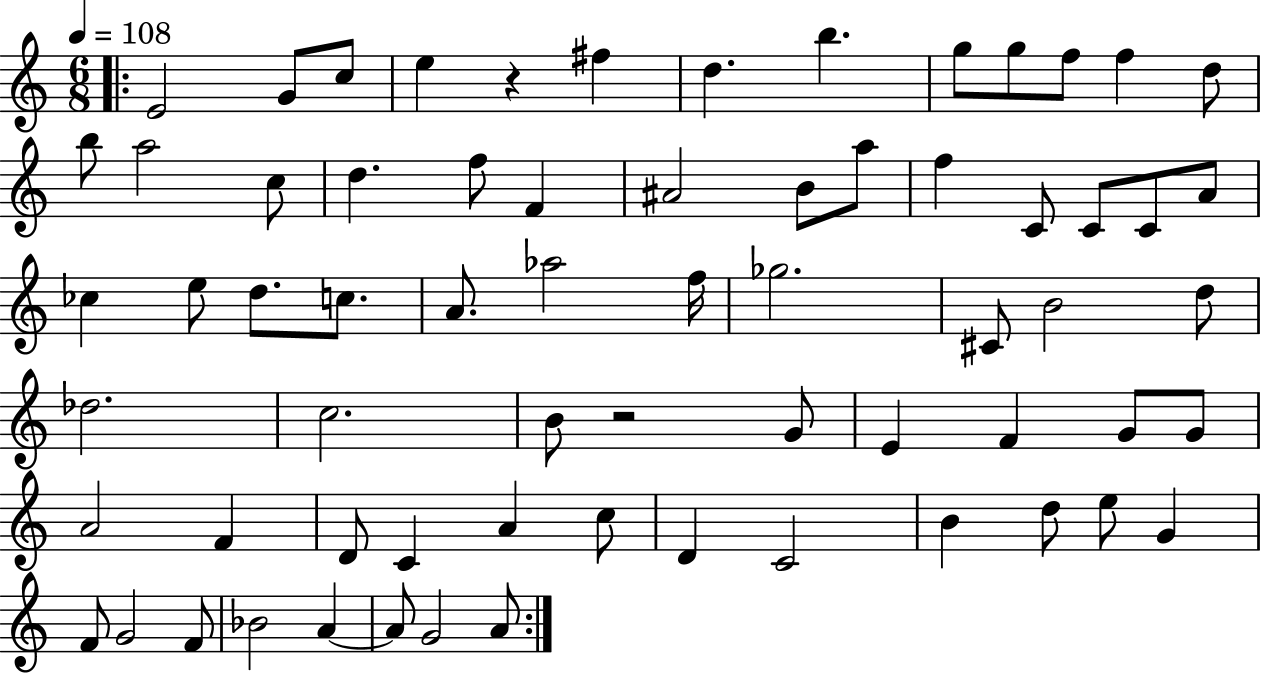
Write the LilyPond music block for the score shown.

{
  \clef treble
  \numericTimeSignature
  \time 6/8
  \key c \major
  \tempo 4 = 108
  \repeat volta 2 { \bar ".|:" e'2 g'8 c''8 | e''4 r4 fis''4 | d''4. b''4. | g''8 g''8 f''8 f''4 d''8 | \break b''8 a''2 c''8 | d''4. f''8 f'4 | ais'2 b'8 a''8 | f''4 c'8 c'8 c'8 a'8 | \break ces''4 e''8 d''8. c''8. | a'8. aes''2 f''16 | ges''2. | cis'8 b'2 d''8 | \break des''2. | c''2. | b'8 r2 g'8 | e'4 f'4 g'8 g'8 | \break a'2 f'4 | d'8 c'4 a'4 c''8 | d'4 c'2 | b'4 d''8 e''8 g'4 | \break f'8 g'2 f'8 | bes'2 a'4~ | a'8 g'2 a'8 | }
}